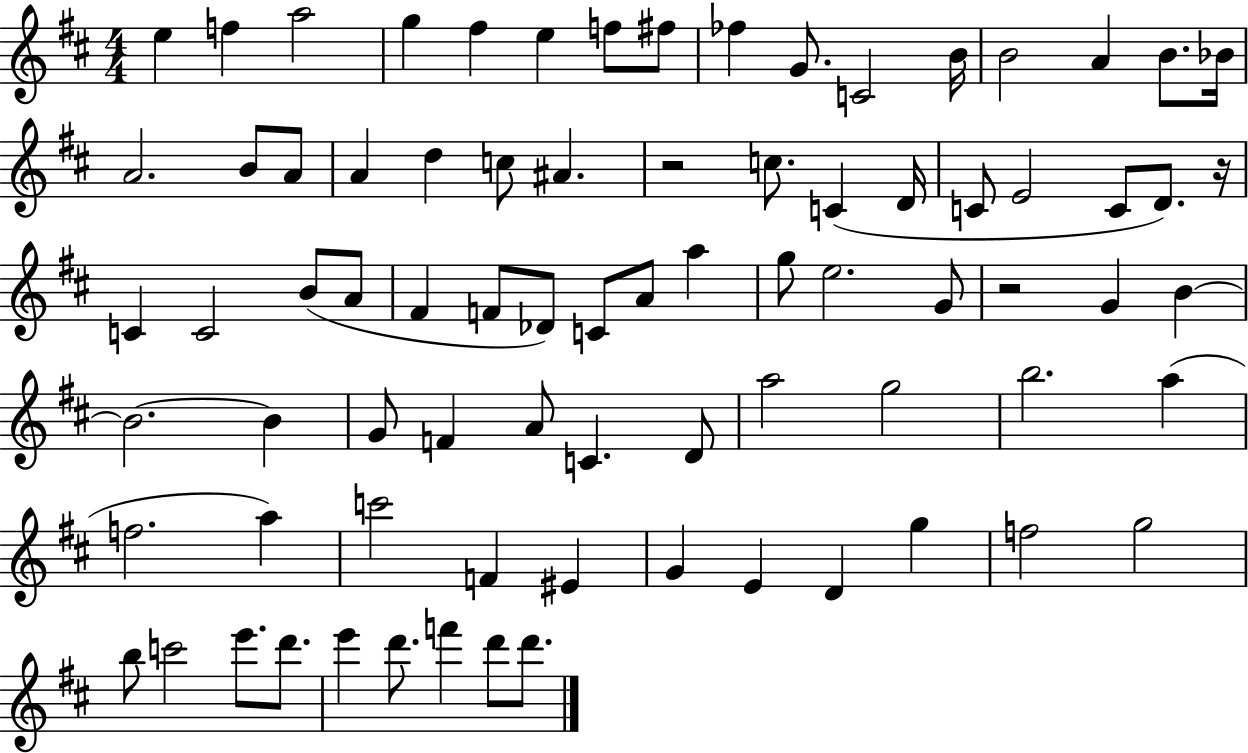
{
  \clef treble
  \numericTimeSignature
  \time 4/4
  \key d \major
  e''4 f''4 a''2 | g''4 fis''4 e''4 f''8 fis''8 | fes''4 g'8. c'2 b'16 | b'2 a'4 b'8. bes'16 | \break a'2. b'8 a'8 | a'4 d''4 c''8 ais'4. | r2 c''8. c'4( d'16 | c'8 e'2 c'8 d'8.) r16 | \break c'4 c'2 b'8( a'8 | fis'4 f'8 des'8) c'8 a'8 a''4 | g''8 e''2. g'8 | r2 g'4 b'4~ | \break b'2.~ b'4 | g'8 f'4 a'8 c'4. d'8 | a''2 g''2 | b''2. a''4( | \break f''2. a''4) | c'''2 f'4 eis'4 | g'4 e'4 d'4 g''4 | f''2 g''2 | \break b''8 c'''2 e'''8. d'''8. | e'''4 d'''8. f'''4 d'''8 d'''8. | \bar "|."
}